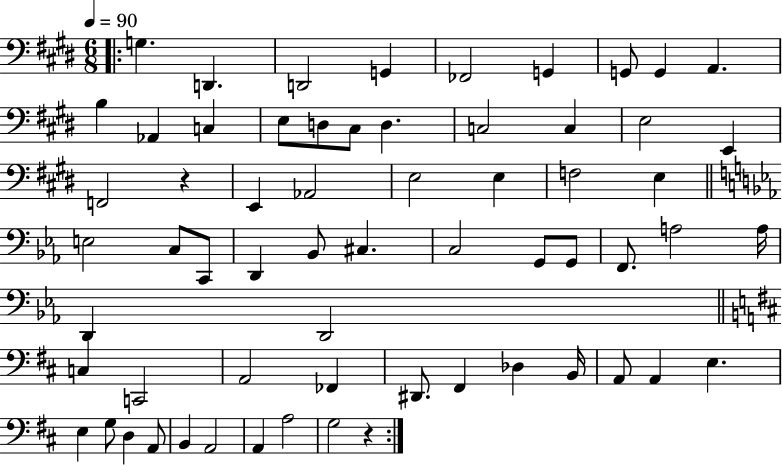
G3/q. D2/q. D2/h G2/q Fb2/h G2/q G2/e G2/q A2/q. B3/q Ab2/q C3/q E3/e D3/e C#3/e D3/q. C3/h C3/q E3/h E2/q F2/h R/q E2/q Ab2/h E3/h E3/q F3/h E3/q E3/h C3/e C2/e D2/q Bb2/e C#3/q. C3/h G2/e G2/e F2/e. A3/h A3/s D2/q D2/h C3/q C2/h A2/h Fb2/q D#2/e. F#2/q Db3/q B2/s A2/e A2/q E3/q. E3/q G3/e D3/q A2/e B2/q A2/h A2/q A3/h G3/h R/q